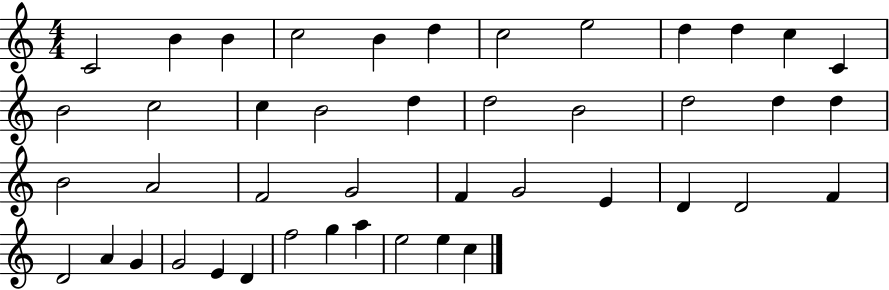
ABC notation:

X:1
T:
M:4/4
L:1/8
K:C
C4 B2 B2 | c4 B2 d2 | c4 e4 | d2 d2 c2 C2 |
B4 c4 | c2 B4 d2 | d4 B4 | d4 d2 d2 |
B4 A4 | F4 G4 | F2 G4 E2 | D2 D4 F2 |
D4 A2 G2 | G4 E2 D2 | f4 g2 a2 | e4 e2 c2 |]